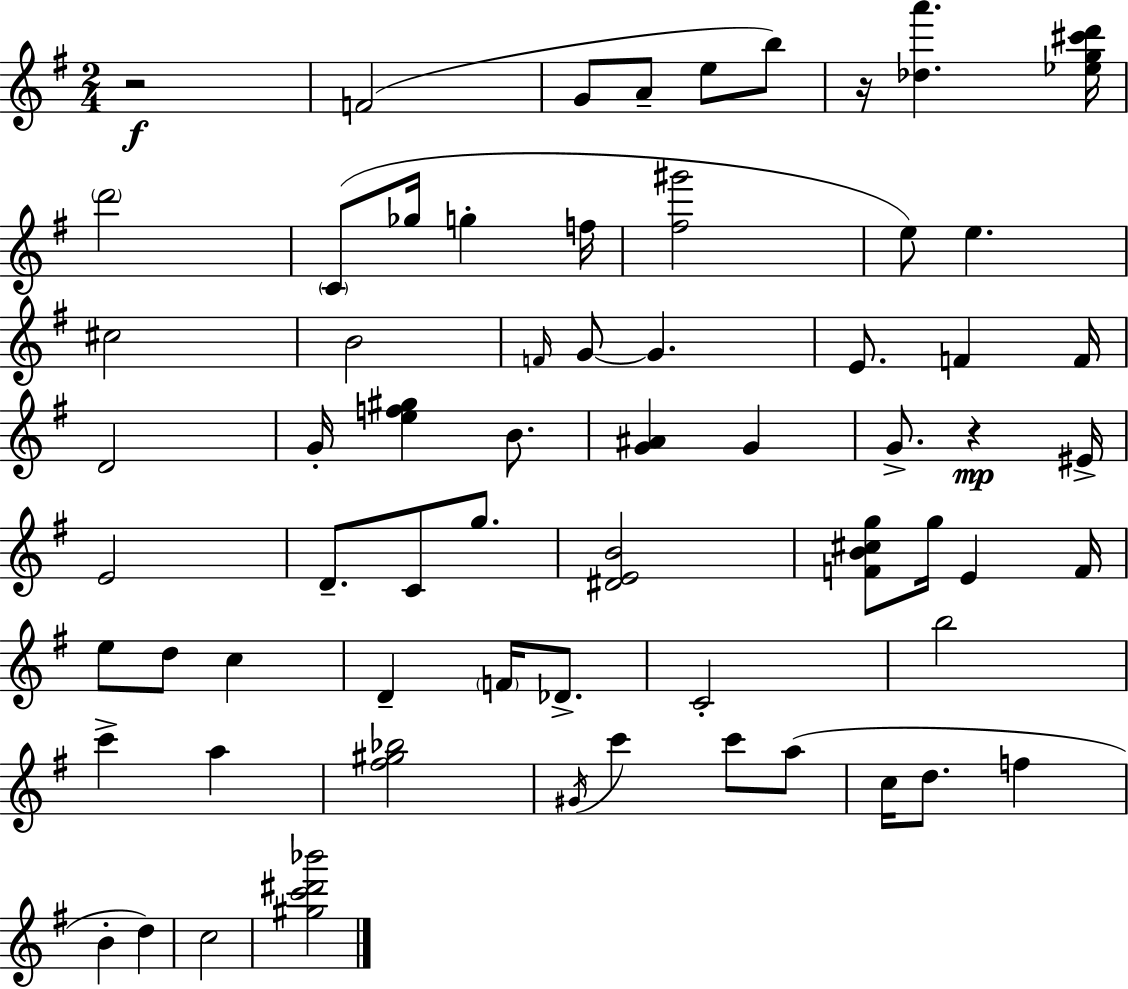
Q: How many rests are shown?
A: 3